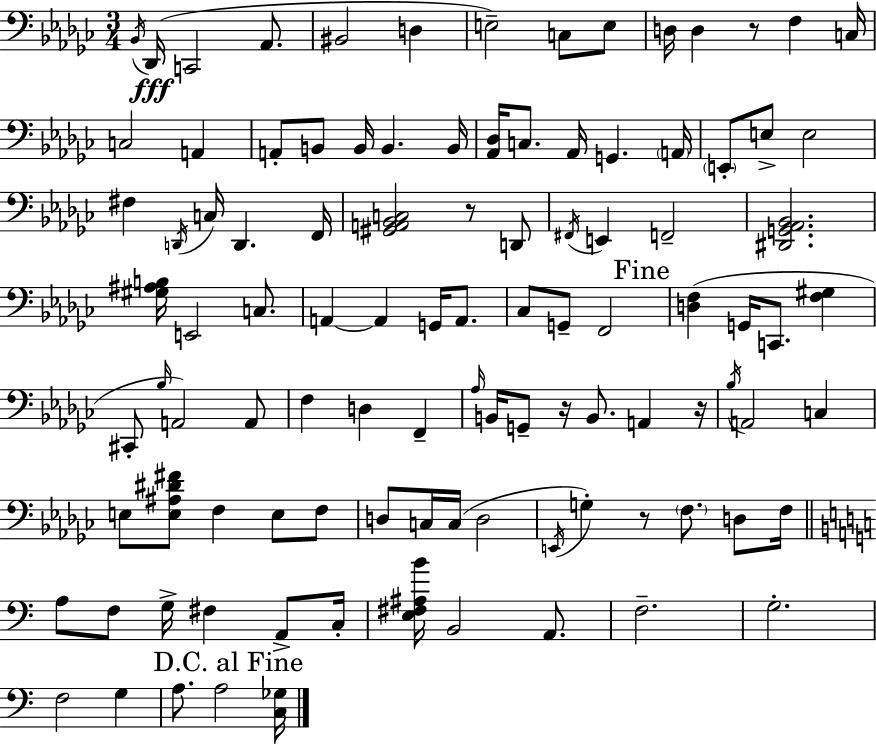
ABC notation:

X:1
T:
M:3/4
L:1/8
K:Ebm clef=bass
{/B,,/2} (!fff!D,,/2 =C,,4 A,,3/2 | ^B,,4 =D,2 | !tenuto!=E,4) =C, =E, | =D,/2 =D,2 z F,2 =C,/2 |
=C,4 =A,,2 | .=A,, =B,, =B,,/2 =B,,3 =B,,/2 | [A,,D,]/2 =C,3/2 A,,/2 =G,,3 =A,,/2 | .=E,, !accent!=E, =E,4 |
^F,2 {/=D,,/2} =C,/2 =D,,3 =F,,/2 | [^G,,=A,,B,,=C,]4 z =D,, | {/^F,,/2} =E,,2 !tenuto!=F,,4 | [^D,,=G,,A,,B,,]6 |
[^G,^A,=B,]/2 =E,,4 =C,3/2 | =A,,2- =A,,2 =G,,/2 =A,,3/2 | C, !tenuto!=G,, F,,4 "^Fine"| ([=D,F,]2 =G,,/2 =C,,3/2 [F,^G,]2 |
.^C,, {B,/2} =A,,4) =A,, | F,2 =D,2 !tenuto!F,,2 | {A,/2} =B,,/2 !tenuto!=G,, z/2 =B,,3/2 =A,,2 z/2 | {/B,/2} =A,,4 =C,2 |
=E, [=E,^A,^D^F] =F,2 =E, =F, | =D, =C,/2 (=C,/2 =D,4 | {/=E,,/2} .=G,2) z F,3/2 =D, F,/2 ||
K:C clef=bass
A, F, !accent!G,/2 ^F,2 !accent!A,, .C,/2 | [E,^F,^A,B]/2 B,,4 =A,,3/2 | !tenuto!F,6 | .G,6 |
F,4 G,2 | A,3/2 A,4 [C,_G,]/2 "^D.C. al Fine"|]